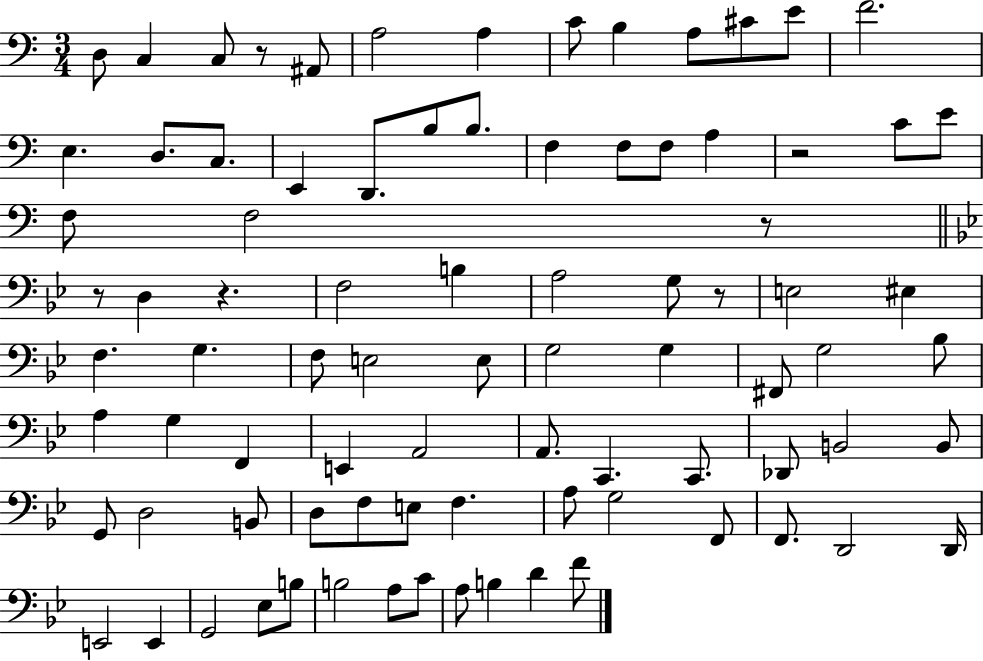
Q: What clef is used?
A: bass